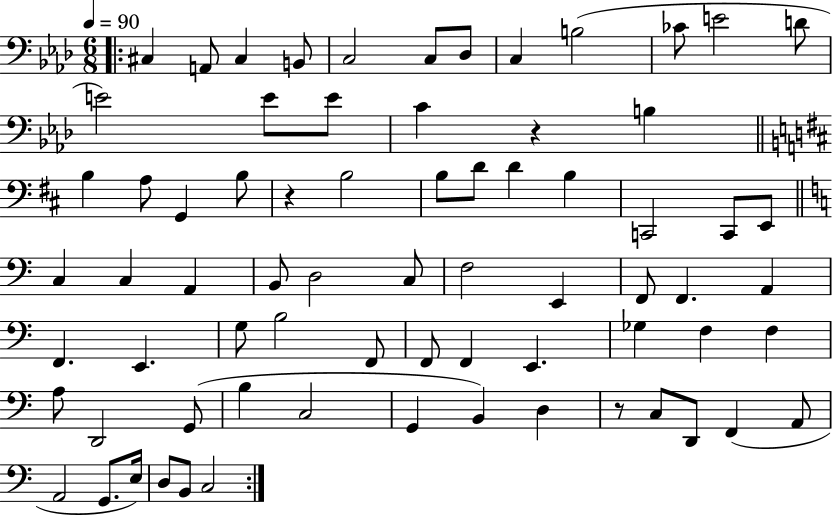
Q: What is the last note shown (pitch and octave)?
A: C3